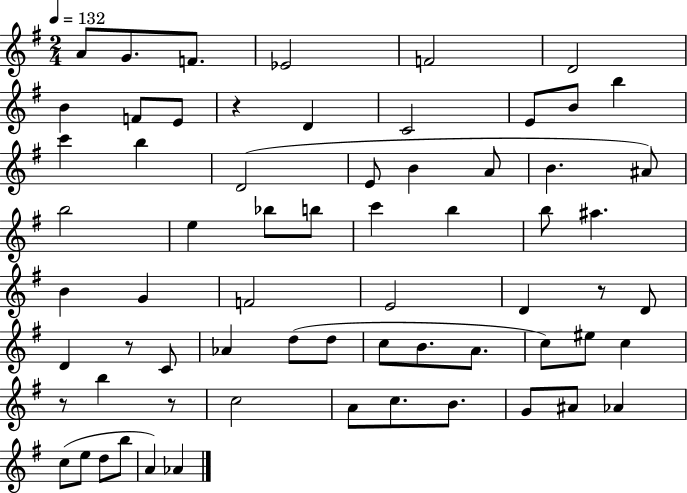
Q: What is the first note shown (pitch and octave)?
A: A4